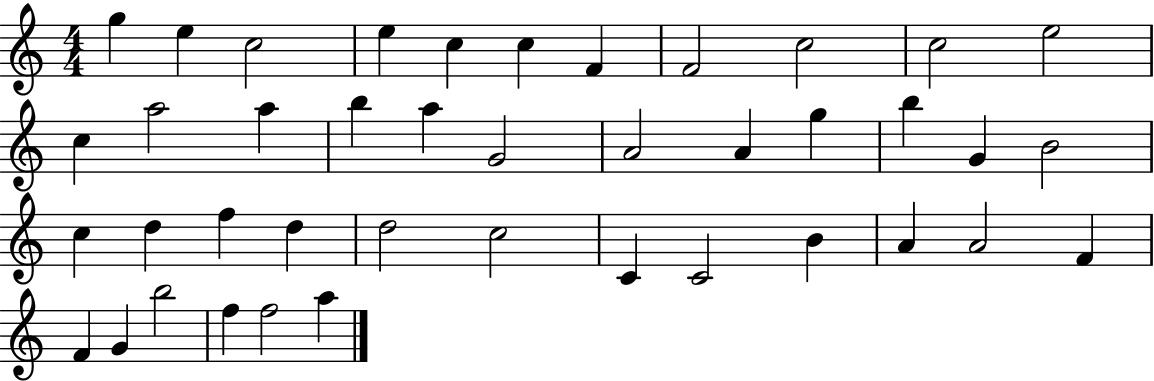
G5/q E5/q C5/h E5/q C5/q C5/q F4/q F4/h C5/h C5/h E5/h C5/q A5/h A5/q B5/q A5/q G4/h A4/h A4/q G5/q B5/q G4/q B4/h C5/q D5/q F5/q D5/q D5/h C5/h C4/q C4/h B4/q A4/q A4/h F4/q F4/q G4/q B5/h F5/q F5/h A5/q